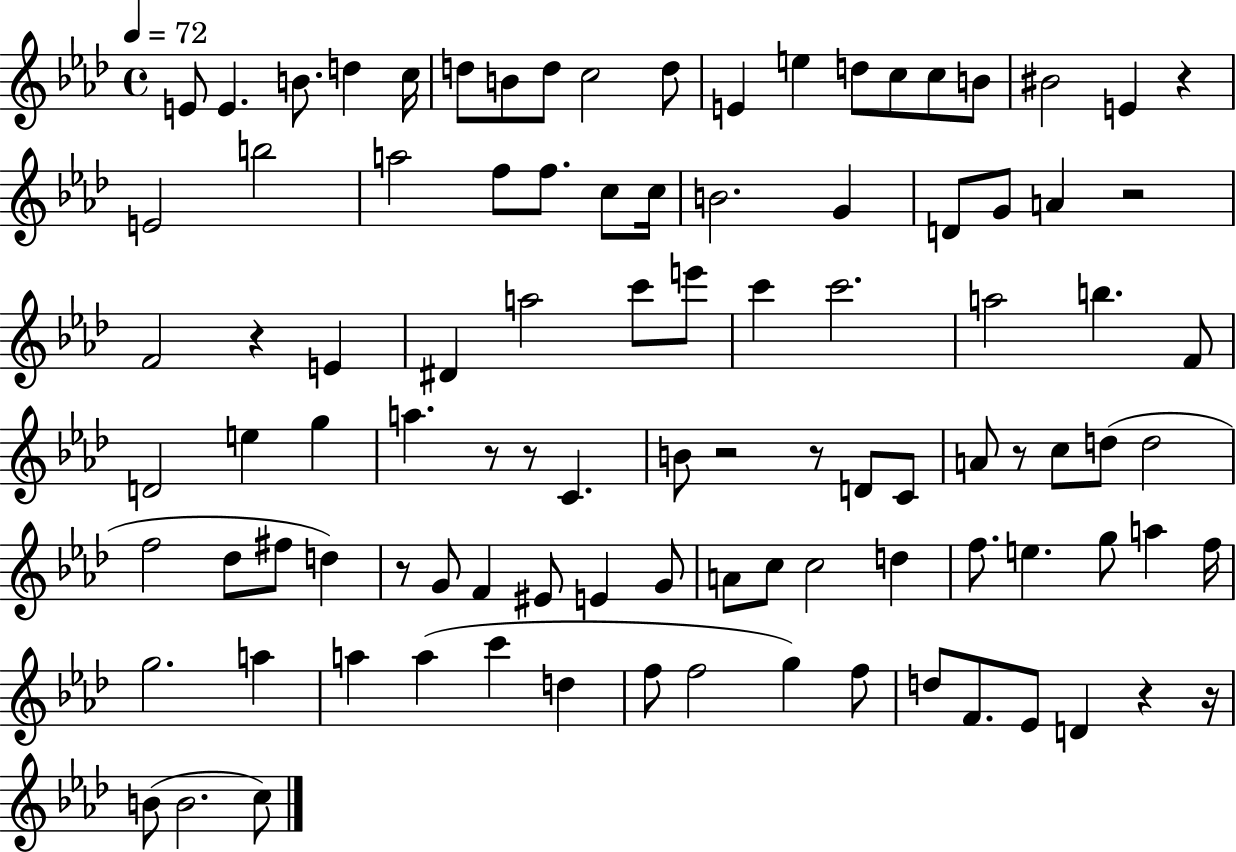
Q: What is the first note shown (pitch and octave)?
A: E4